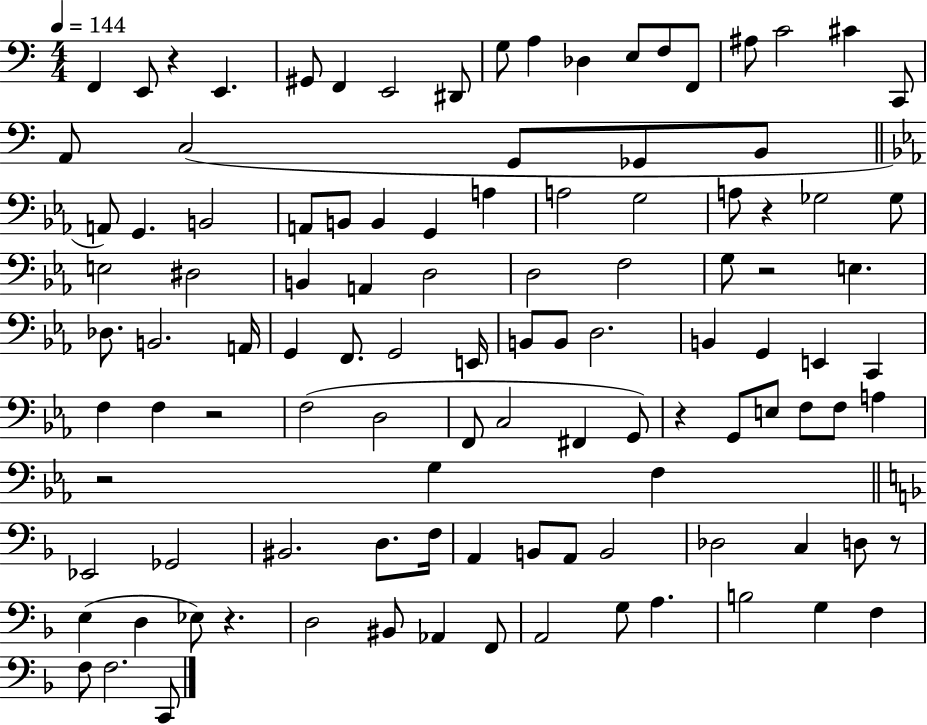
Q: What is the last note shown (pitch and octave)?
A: C2